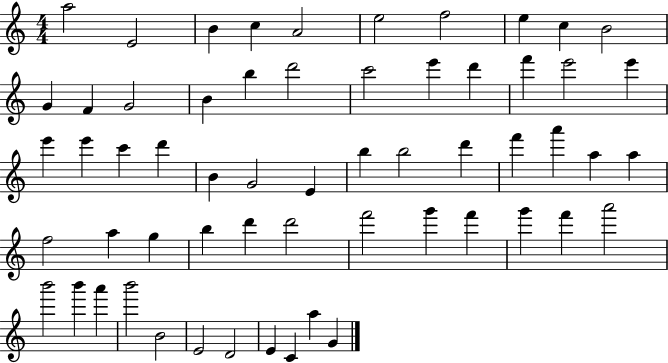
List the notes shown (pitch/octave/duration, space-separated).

A5/h E4/h B4/q C5/q A4/h E5/h F5/h E5/q C5/q B4/h G4/q F4/q G4/h B4/q B5/q D6/h C6/h E6/q D6/q F6/q E6/h E6/q E6/q E6/q C6/q D6/q B4/q G4/h E4/q B5/q B5/h D6/q F6/q A6/q A5/q A5/q F5/h A5/q G5/q B5/q D6/q D6/h F6/h G6/q F6/q G6/q F6/q A6/h B6/h B6/q A6/q B6/h B4/h E4/h D4/h E4/q C4/q A5/q G4/q